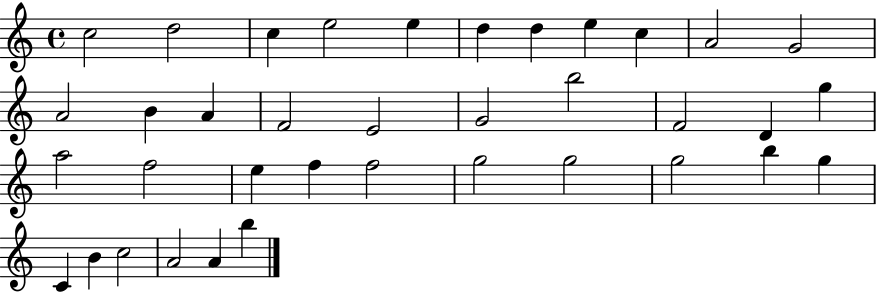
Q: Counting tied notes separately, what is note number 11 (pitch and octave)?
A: G4